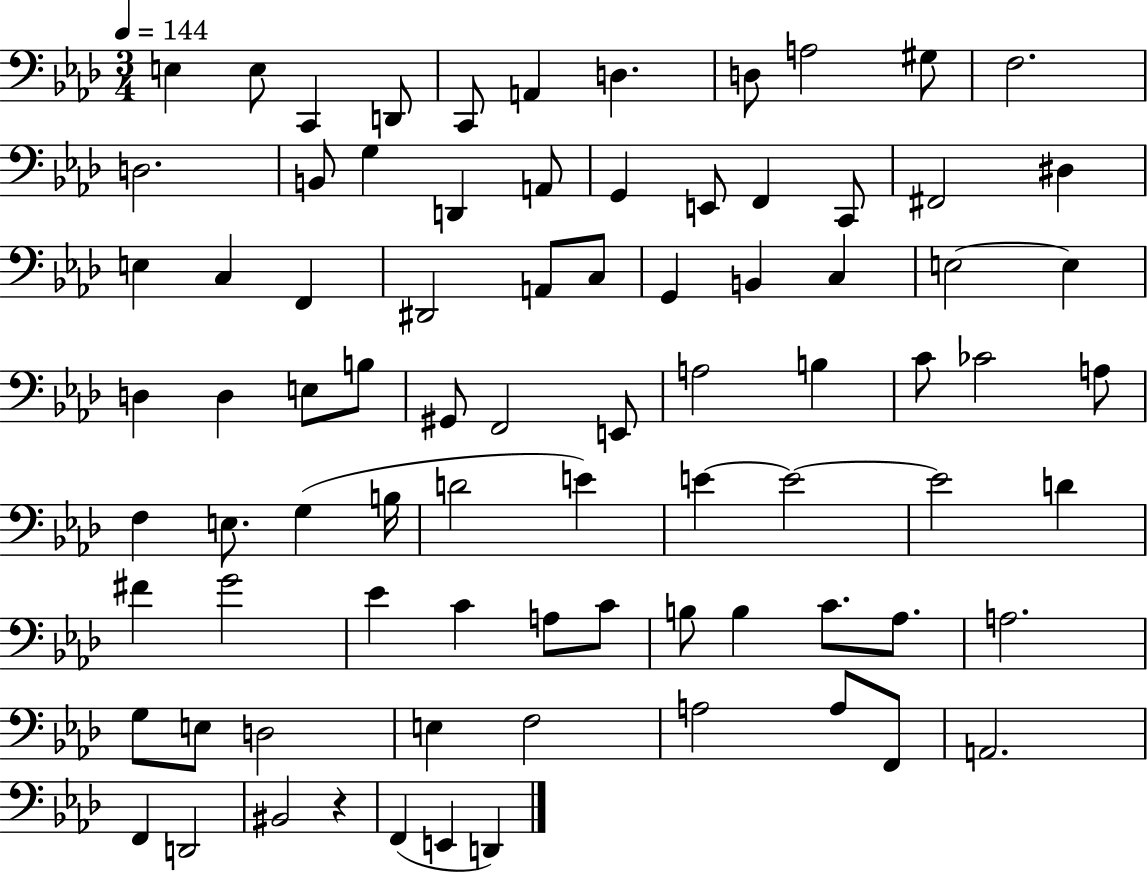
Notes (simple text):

E3/q E3/e C2/q D2/e C2/e A2/q D3/q. D3/e A3/h G#3/e F3/h. D3/h. B2/e G3/q D2/q A2/e G2/q E2/e F2/q C2/e F#2/h D#3/q E3/q C3/q F2/q D#2/h A2/e C3/e G2/q B2/q C3/q E3/h E3/q D3/q D3/q E3/e B3/e G#2/e F2/h E2/e A3/h B3/q C4/e Cb4/h A3/e F3/q E3/e. G3/q B3/s D4/h E4/q E4/q E4/h E4/h D4/q F#4/q G4/h Eb4/q C4/q A3/e C4/e B3/e B3/q C4/e. Ab3/e. A3/h. G3/e E3/e D3/h E3/q F3/h A3/h A3/e F2/e A2/h. F2/q D2/h B#2/h R/q F2/q E2/q D2/q